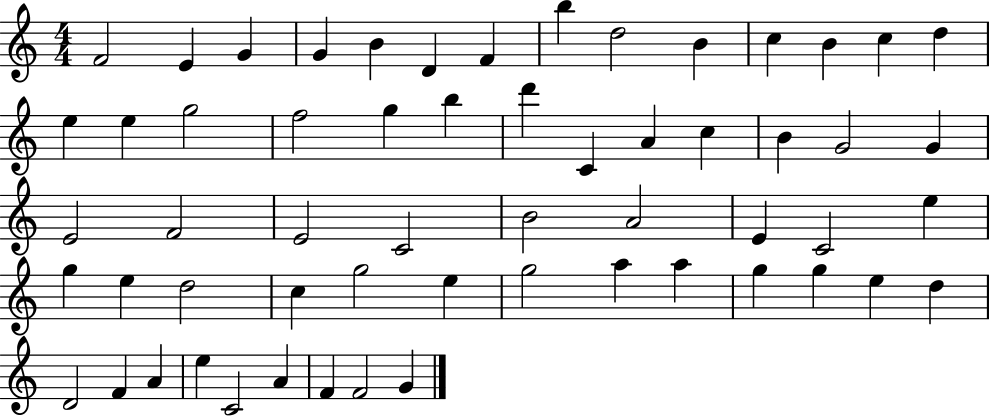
F4/h E4/q G4/q G4/q B4/q D4/q F4/q B5/q D5/h B4/q C5/q B4/q C5/q D5/q E5/q E5/q G5/h F5/h G5/q B5/q D6/q C4/q A4/q C5/q B4/q G4/h G4/q E4/h F4/h E4/h C4/h B4/h A4/h E4/q C4/h E5/q G5/q E5/q D5/h C5/q G5/h E5/q G5/h A5/q A5/q G5/q G5/q E5/q D5/q D4/h F4/q A4/q E5/q C4/h A4/q F4/q F4/h G4/q